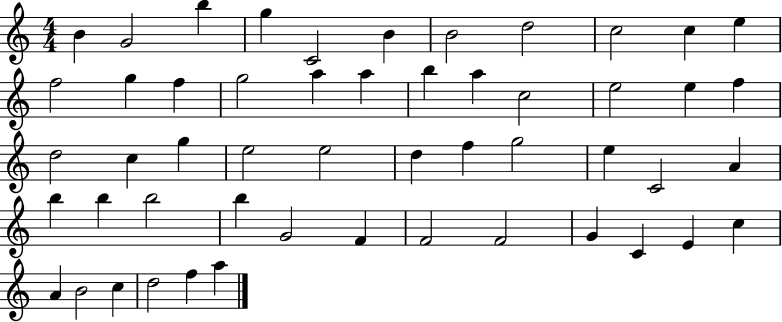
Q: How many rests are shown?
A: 0